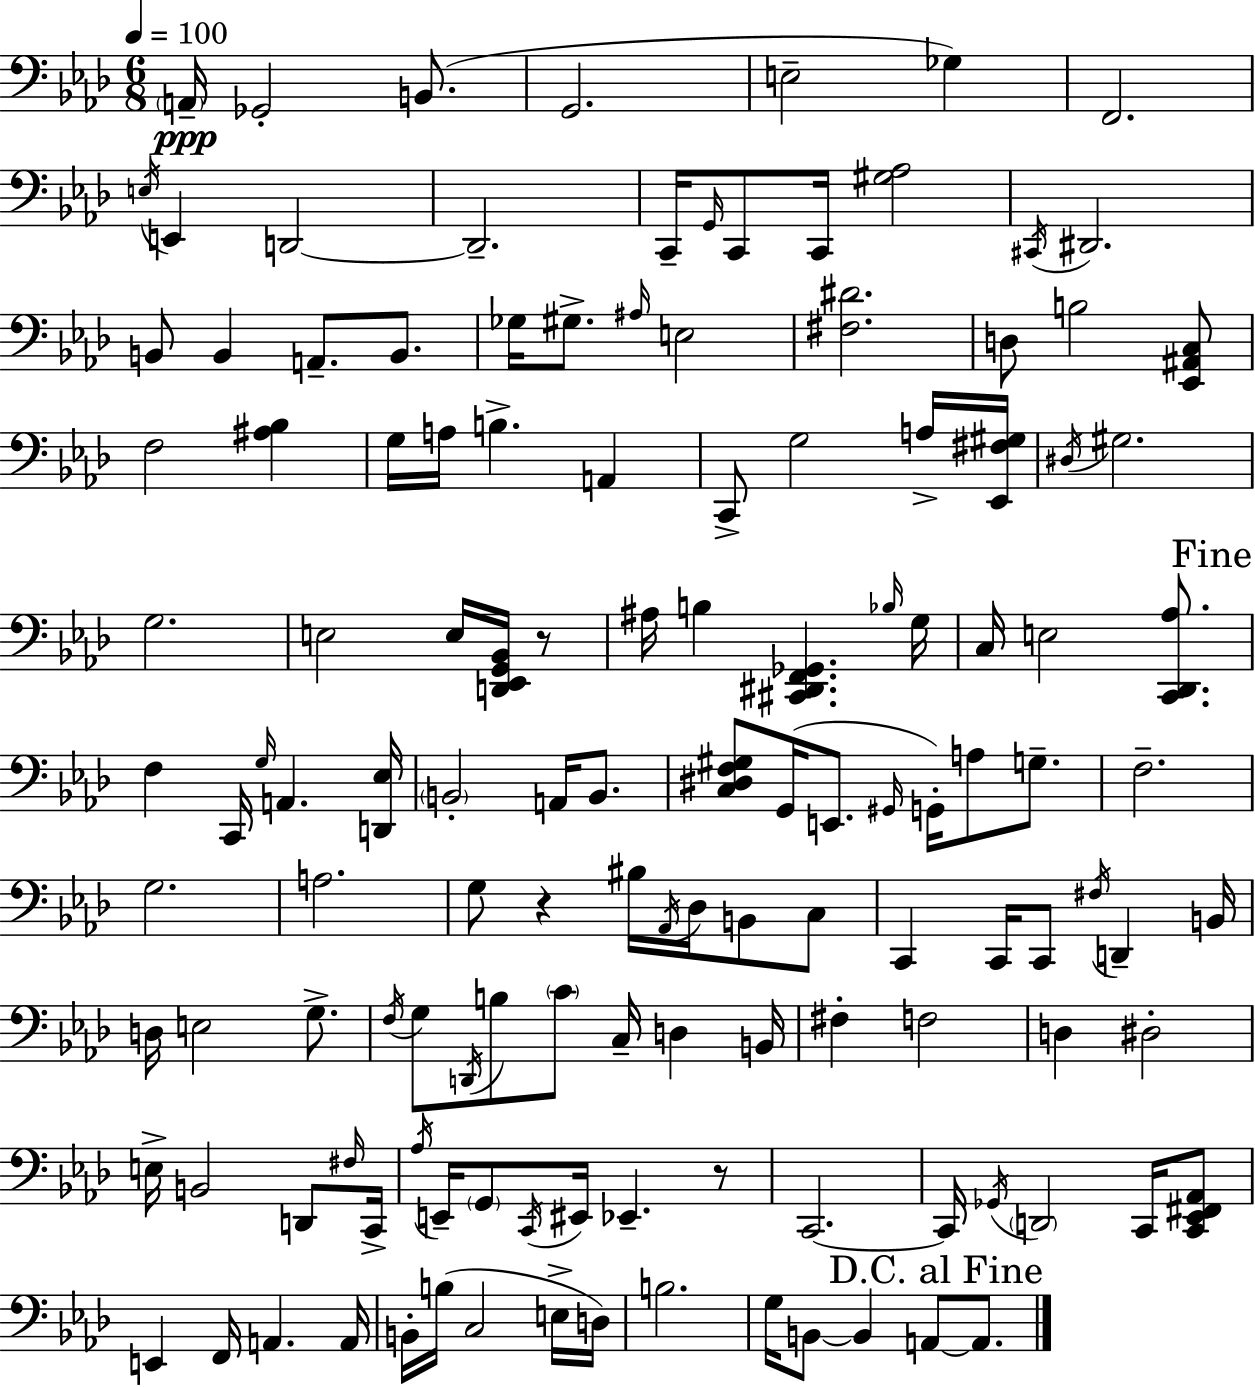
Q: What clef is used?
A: bass